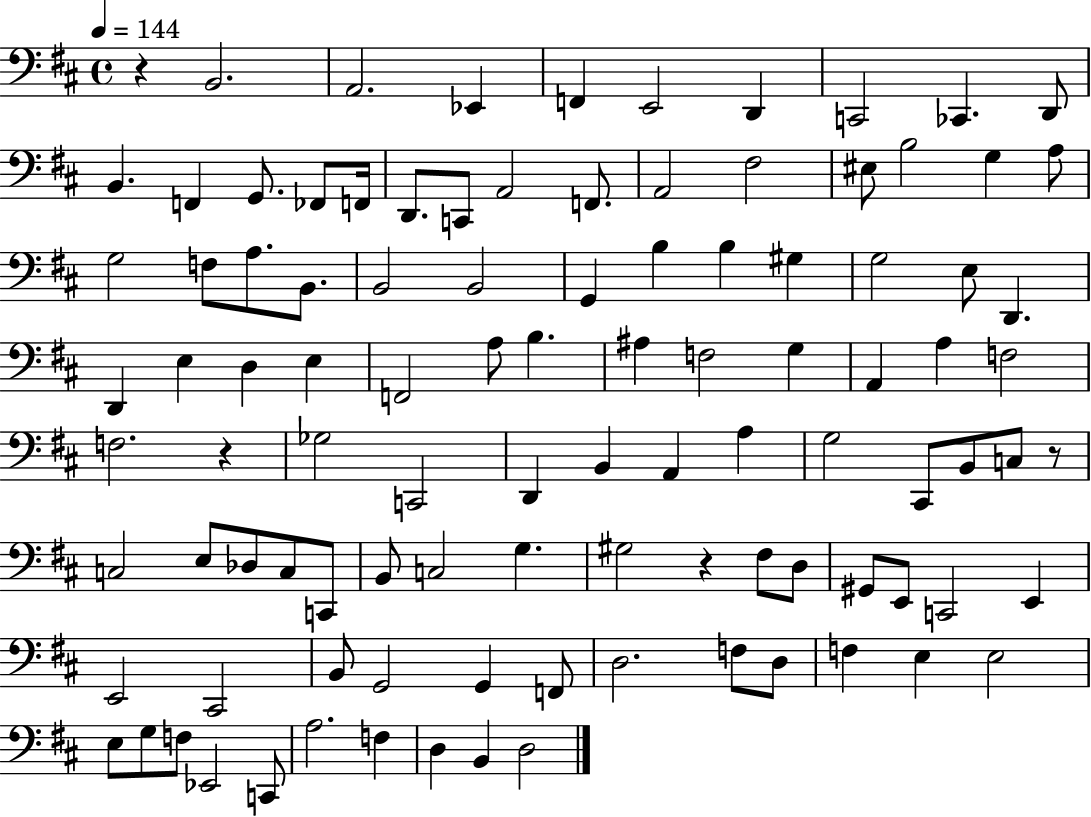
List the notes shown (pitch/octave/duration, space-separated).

R/q B2/h. A2/h. Eb2/q F2/q E2/h D2/q C2/h Cb2/q. D2/e B2/q. F2/q G2/e. Fb2/e F2/s D2/e. C2/e A2/h F2/e. A2/h F#3/h E#3/e B3/h G3/q A3/e G3/h F3/e A3/e. B2/e. B2/h B2/h G2/q B3/q B3/q G#3/q G3/h E3/e D2/q. D2/q E3/q D3/q E3/q F2/h A3/e B3/q. A#3/q F3/h G3/q A2/q A3/q F3/h F3/h. R/q Gb3/h C2/h D2/q B2/q A2/q A3/q G3/h C#2/e B2/e C3/e R/e C3/h E3/e Db3/e C3/e C2/e B2/e C3/h G3/q. G#3/h R/q F#3/e D3/e G#2/e E2/e C2/h E2/q E2/h C#2/h B2/e G2/h G2/q F2/e D3/h. F3/e D3/e F3/q E3/q E3/h E3/e G3/e F3/e Eb2/h C2/e A3/h. F3/q D3/q B2/q D3/h